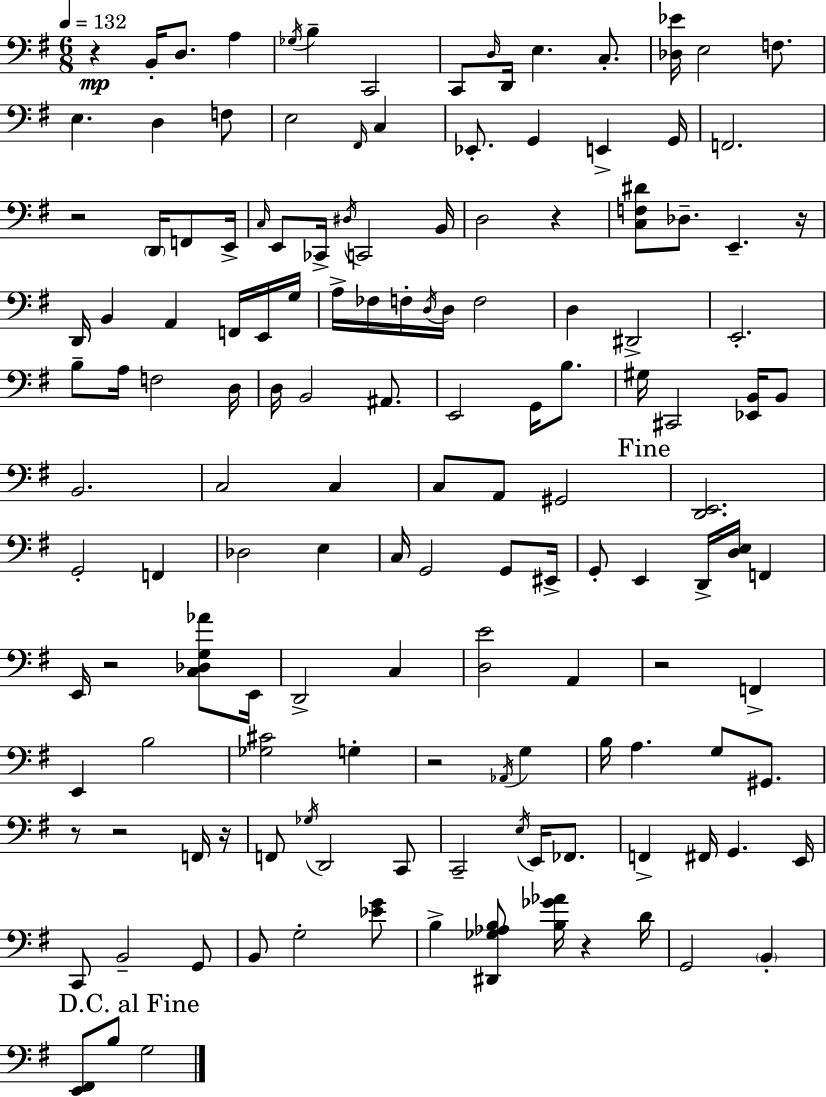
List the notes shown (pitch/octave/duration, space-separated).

R/q B2/s D3/e. A3/q {Gb3/s} B3/q C2/h C2/e {D3/s} D2/s E3/q. C3/e. [Db3,Eb4]/s E3/h F3/e. E3/q. D3/q F3/e E3/h {F#2/s} C3/q Eb2/e. G2/q E2/q G2/s F2/h. R/h D2/s F2/e E2/s {C3/s} E2/e Cb2/s {D#3/s} C2/h B2/s D3/h R/q [C3,F3,D#4]/e Db3/e. E2/q. R/s D2/s B2/q A2/q F2/s E2/s G3/s A3/s Fb3/s F3/s {D3/s} D3/s F3/h D3/q D#2/h E2/h. B3/e A3/s F3/h D3/s D3/s B2/h A#2/e. E2/h G2/s B3/e. G#3/s C#2/h [Eb2,B2]/s B2/e B2/h. C3/h C3/q C3/e A2/e G#2/h [D2,E2]/h. G2/h F2/q Db3/h E3/q C3/s G2/h G2/e E#2/s G2/e E2/q D2/s [D3,E3]/s F2/q E2/s R/h [C3,Db3,G3,Ab4]/e E2/s D2/h C3/q [D3,E4]/h A2/q R/h F2/q E2/q B3/h [Gb3,C#4]/h G3/q R/h {Ab2/s} G3/q B3/s A3/q. G3/e G#2/e. R/e R/h F2/s R/s F2/e {Gb3/s} D2/h C2/e C2/h {E3/s} E2/s Fb2/e. F2/q F#2/s G2/q. E2/s C2/e B2/h G2/e B2/e G3/h [Eb4,G4]/e B3/q [D#2,Gb3,Ab3,B3]/e [B3,Gb4,Ab4]/s R/q D4/s G2/h B2/q [E2,F#2]/e B3/e G3/h